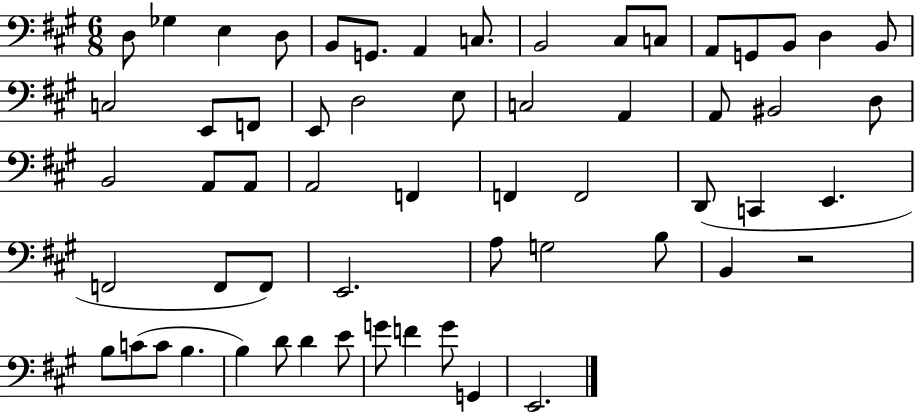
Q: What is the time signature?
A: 6/8